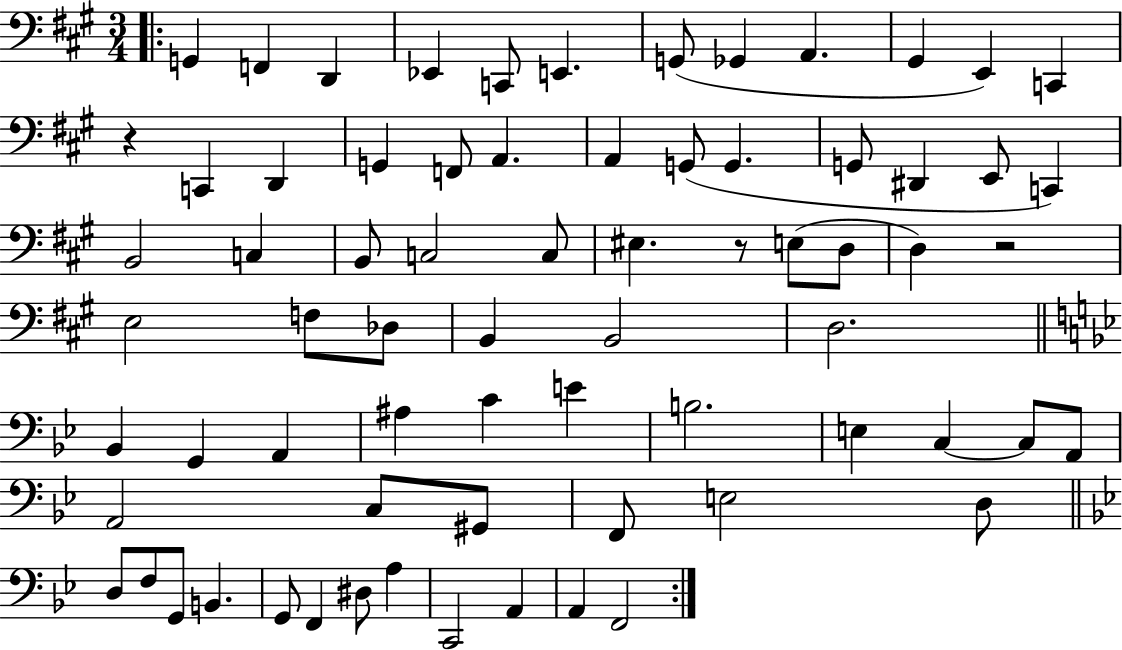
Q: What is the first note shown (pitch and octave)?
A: G2